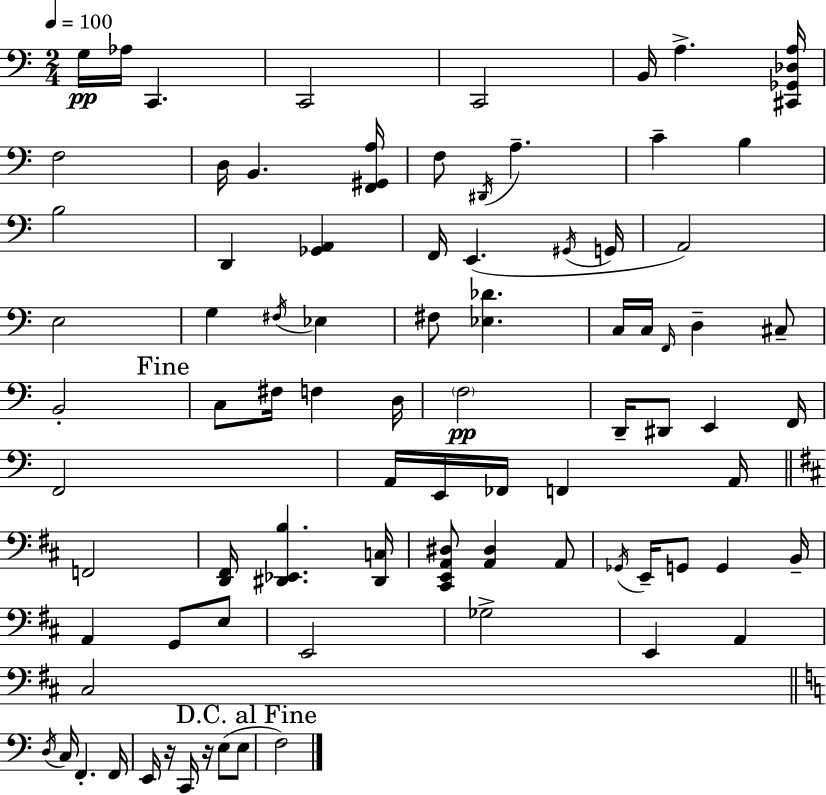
X:1
T:
M:2/4
L:1/8
Q:1/4=100
K:Am clef=bass
!pp!G,/2 _A,/2 C,,3 | C,,4 | C,,4 | B,,/2 !accent!A,3 [^C,,_G,,_D,A,]/2 |
F,4 | D,/2 B,,3 [F,,^G,,A,]/2 | F, {/^D,,/2} !tenuto!A,3 | !tenuto!C2 B,2 |
B,4 | D,,2 [_G,,A,,]2 | F,,/2 (E,,3 {/^G,,/2} =G,,/2 | A,,4) |
E,4 | G,2 {/^F,/2} _E,2 | ^F, [_E,_D]3 | C,/2 C,/2 {F,,/2} !tenuto!D,2 !tenuto!^C, |
.B,,4 "^Fine"| C, ^F,/2 =F,2 D,/2 | !pp!F,4 | !tenuto!D,,/2 ^D,, E,,2 F,,/2 |
F,,4 | A,,/2 E,,/2 _F,,/2 =F,,2 A,,/2 ||
K:D clef=bass
=F,,4 | [D,,F,,]/2 [^D,,_E,,B,]3 [^D,,=C,]/2 | [C,,E,,A,,^D,] [A,,^D,]2 A,, | {/_G,,/2} !tenuto!E,,/2 =G,, =G,,2 !tenuto!B,,/2 |
A,,2 G,, E, | E,,4 | !accent!_G,4 | E,,2 A,,2 |
C,4 ||
K:Am clef=bass
{/D,/2} C,/2 .F,,3 F,,/2 | E,,/2 z/2 C,,/2 z/2 (E, E, | F,4) "^D.C. al Fine"|]